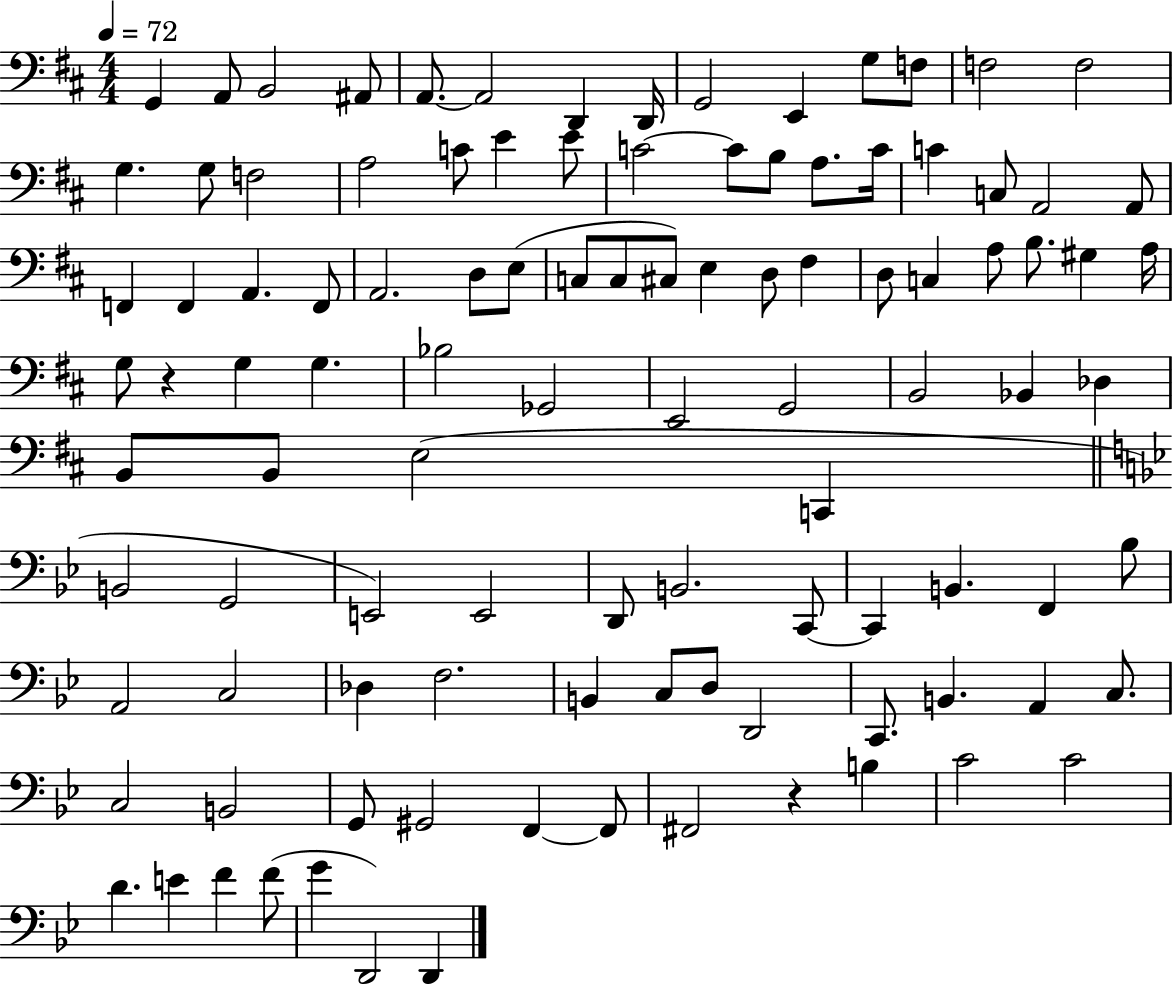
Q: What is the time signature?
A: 4/4